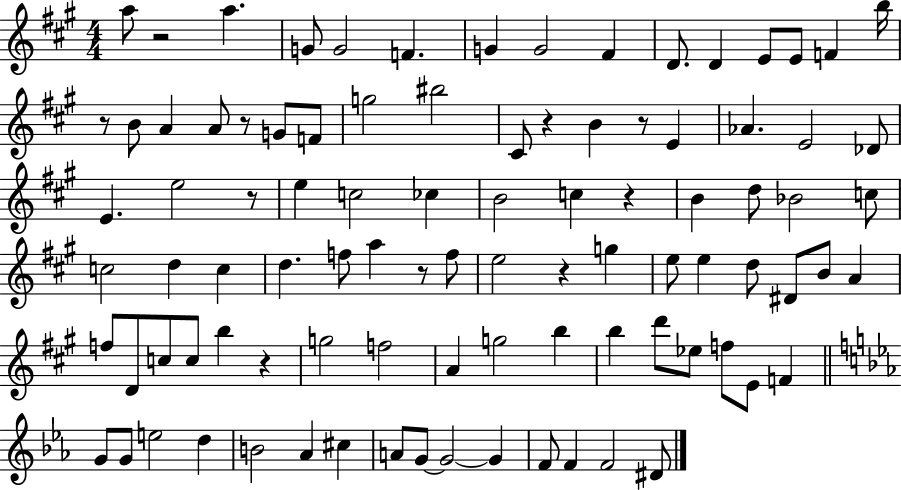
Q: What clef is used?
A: treble